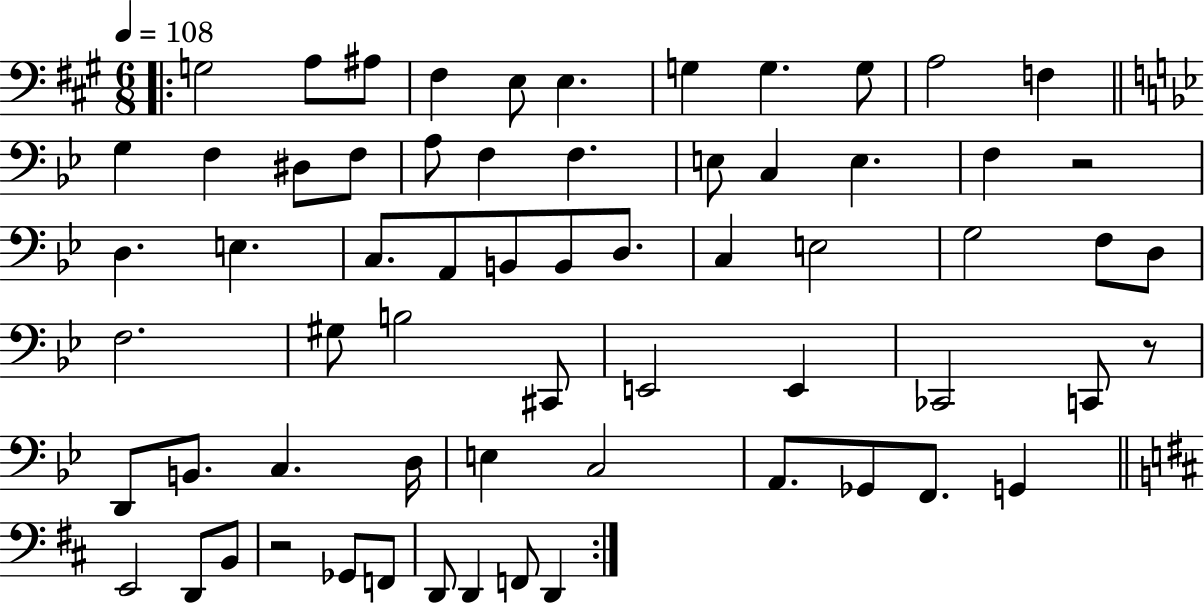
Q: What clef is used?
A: bass